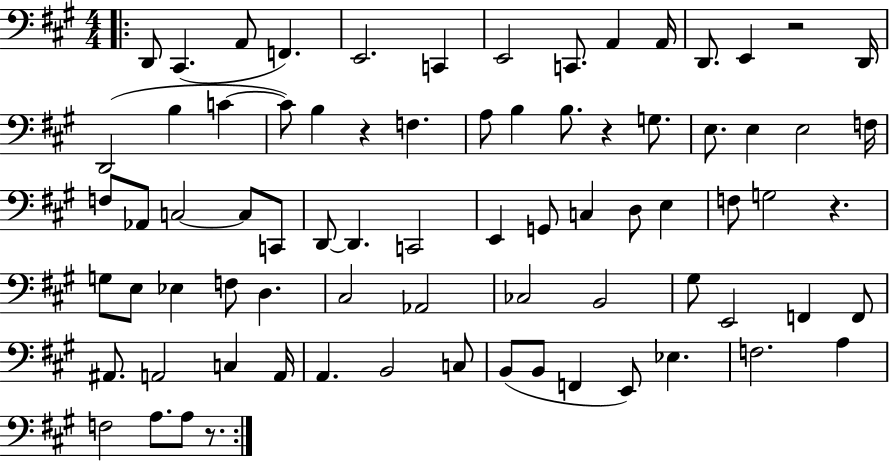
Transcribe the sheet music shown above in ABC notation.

X:1
T:
M:4/4
L:1/8
K:A clef=bass
|: D,, (C,,3 A,, =F,,3) | E,,6 =C,,2 | E,,4 =C,,3/2 A,,2 A,,/2 | D,,3/2 E,,2 z4 D,,/2 |
(D,,4 B,2 =C2- | =C) B,2 z2 =F,3 | A, B,2 B,3/2 z2 =G,3/2 | E,3/2 E,2 E,4 =F,/2 |
=F, _A,, =C,4- =C, =C,, | D,,- D,,3 =C,,4 | E,,2 =G,, =C,2 D, E,2 | =F, =G,4 z3 |
=G, E, _E,2 =F, D,3 | C,4 _A,,4 | _C,4 B,,4 | G, E,,4 =F,,2 =F,, |
^A,,3/2 =A,,4 =C,2 =A,,/2 | A,,3 B,,4 =C, | (B,, B,, =F,,2 E,,) _E,3 | =F,6 A,2 |
=F,4 A,3/2 A, z3/2 :|